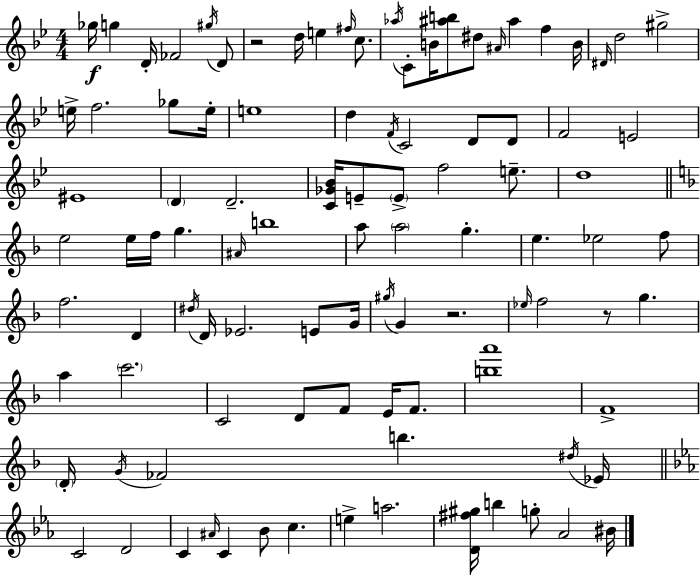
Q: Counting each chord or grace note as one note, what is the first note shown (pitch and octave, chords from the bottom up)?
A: Gb5